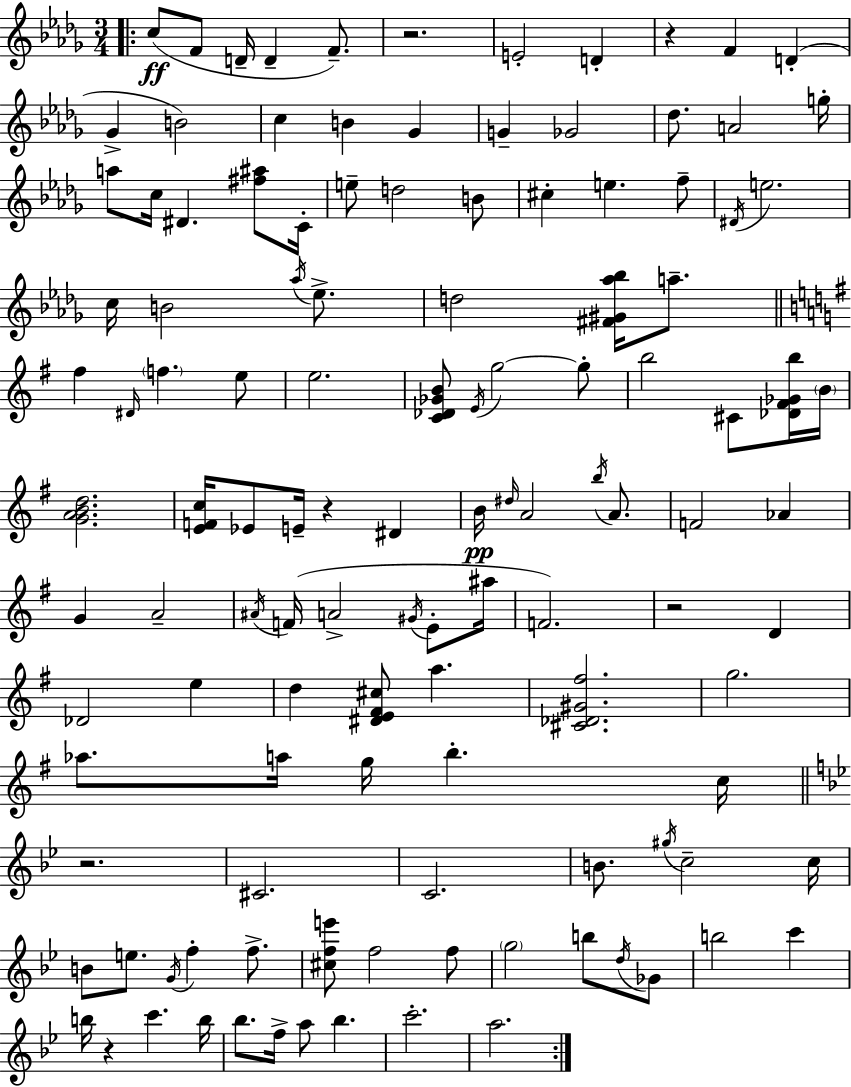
C5/e F4/e D4/s D4/q F4/e. R/h. E4/h D4/q R/q F4/q D4/q Gb4/q B4/h C5/q B4/q Gb4/q G4/q Gb4/h Db5/e. A4/h G5/s A5/e C5/s D#4/q. [F#5,A#5]/e C4/s E5/e D5/h B4/e C#5/q E5/q. F5/e {D#4/s} E5/h. C5/s B4/h {Ab5/s} Eb5/e. D5/h [F#4,G#4,Ab5,Bb5]/s A5/e. F#5/q {D#4/s} F5/q. E5/e E5/h. [C4,Db4,Gb4,B4]/e {E4/s} G5/h G5/e B5/h C#4/e [Db4,F#4,Gb4,B5]/s B4/s [G4,A4,B4,D5]/h. [E4,F4,C5]/s Eb4/e E4/s R/q D#4/q B4/s {D#5/s} A4/h {B5/s} A4/e. F4/h Ab4/q G4/q A4/h {A#4/s} F4/s A4/h {G#4/s} E4/e A#5/s F4/h. R/h D4/q Db4/h E5/q D5/q [D#4,E4,F#4,C#5]/e A5/q. [C#4,Db4,G#4,F#5]/h. G5/h. Ab5/e. A5/s G5/s B5/q. C5/s R/h. C#4/h. C4/h. B4/e. {G#5/s} C5/h C5/s B4/e E5/e. {G4/s} F5/q F5/e. [C#5,F5,E6]/e F5/h F5/e G5/h B5/e {D5/s} Gb4/e B5/h C6/q B5/s R/q C6/q. B5/s Bb5/e. F5/s A5/e Bb5/q. C6/h. A5/h.